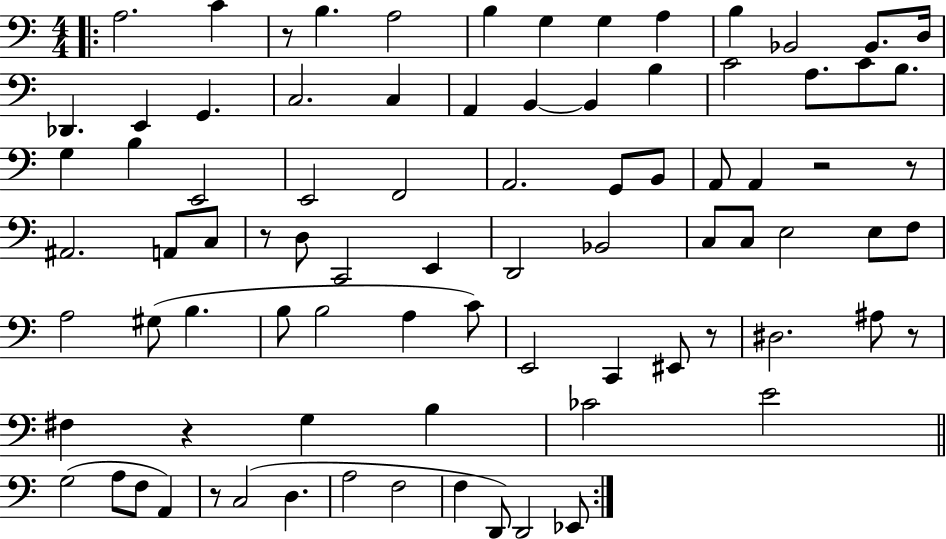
X:1
T:
M:4/4
L:1/8
K:C clef=bass
|: A,6 C2 | z B,3 A,4 | B,2 G,2 G,2 A,2 | B,2 _B,,4 _B,,3/2 D,/2 |
_D,,3 E,,2 G,,3 | C,6 C,2 | A,,2 B,,2- B,,2 B,2 | C4 A,3/2 C B,3/2 |
G,2 B,2 E,,4 | E,,4 F,,4 | A,,6 G,, B,, | A,, A,,2 z4 z |
^A,,6 =A,, C, | z D, C,,4 E,,2 | D,,4 _B,,4 | C, C, E,4 E, F, |
A,4 (^G, B,3 | B, B,4 A,2 C) | E,,4 C,,2 ^E,, z | ^D,6 ^A, z |
^F,2 z2 G,2 B,2 | _C4 E4 ||
K:Am clef=bass
(G,4 A, F, A,,2) | z (C,4 D,3 | A,4 F,4 | F,2 D,,) D,,4 _E,, :|